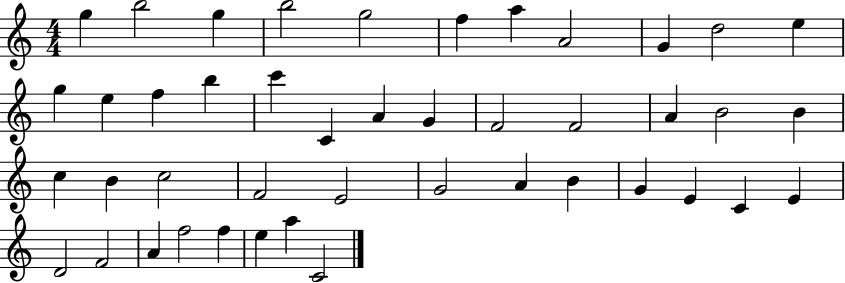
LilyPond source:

{
  \clef treble
  \numericTimeSignature
  \time 4/4
  \key c \major
  g''4 b''2 g''4 | b''2 g''2 | f''4 a''4 a'2 | g'4 d''2 e''4 | \break g''4 e''4 f''4 b''4 | c'''4 c'4 a'4 g'4 | f'2 f'2 | a'4 b'2 b'4 | \break c''4 b'4 c''2 | f'2 e'2 | g'2 a'4 b'4 | g'4 e'4 c'4 e'4 | \break d'2 f'2 | a'4 f''2 f''4 | e''4 a''4 c'2 | \bar "|."
}